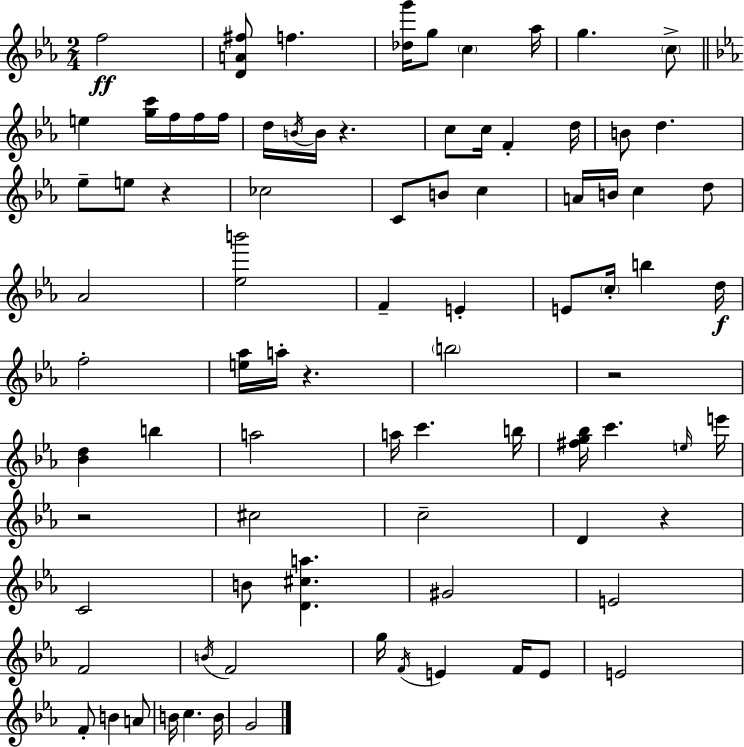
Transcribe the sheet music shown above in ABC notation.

X:1
T:
M:2/4
L:1/8
K:Eb
!ff!f4 | [D=A^f] =f3 | [_dg']/2 g c2 a/2 | g3 !accent!c ||
K:Cm
=e2 [gc']/2 f/2 f/2 f/2 | d/2 {/=B/2} =B/2 z3 | c c/2 .F2 d/2 | =B d3 |
!tenuto!e =e z2 | _c4 | C =B c2 | =A/2 =B/2 c2 d |
A4 | [e=b']4 | !tenuto!F2 .=E2 | =E .c/2 =b2 !f!d/2 |
.f4 | [=ea]/2 .=a/2 z3 | =b4 | z4 |
[Bd]2 =b2 | =a4 | =a/2 c'3 =b/2 | [^fgb]/2 c'3 {=e/2} =e'/2 |
z4 | ^c4 | !tenuto!c4 | D2 z2 |
C4 | =B [D^c=a]3 | ^G4 | =E4 |
F4 | {/=B/2} F4 | g/2 {/F/2} =E2 F/2 =E | =E4 |
.F =B2 =A | =B/2 c3 =B/2 | G4 |]